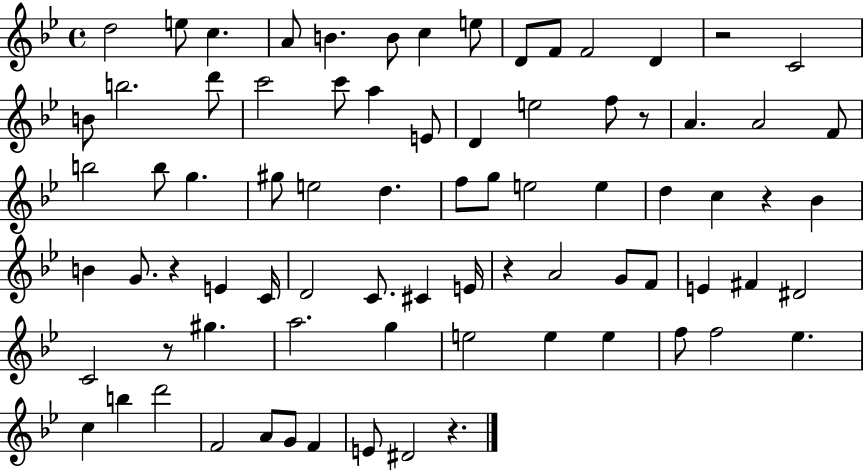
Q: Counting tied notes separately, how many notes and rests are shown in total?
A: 79